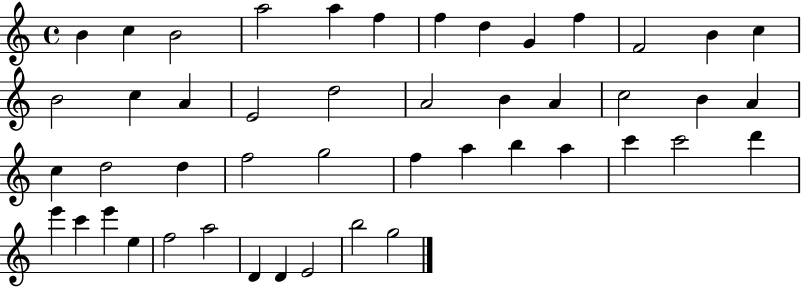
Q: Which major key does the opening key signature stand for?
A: C major